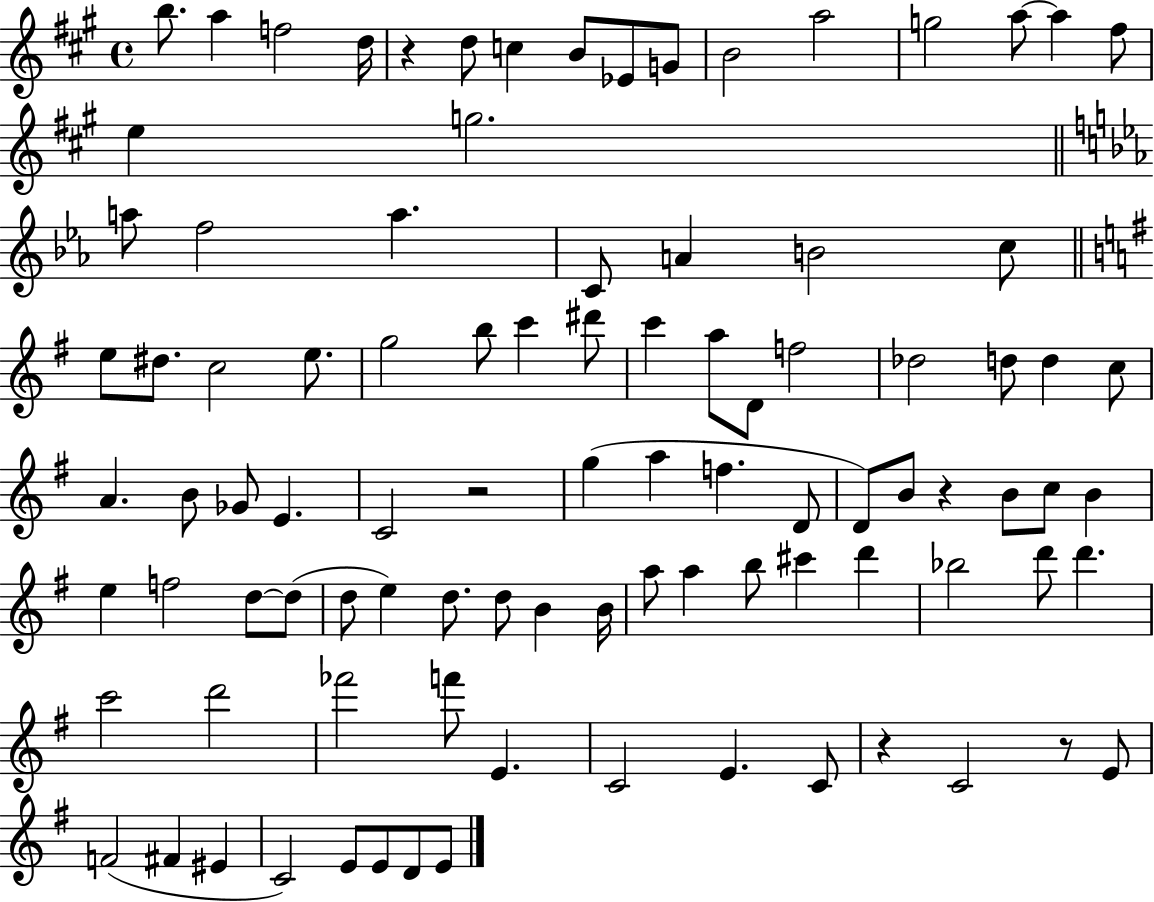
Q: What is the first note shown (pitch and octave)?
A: B5